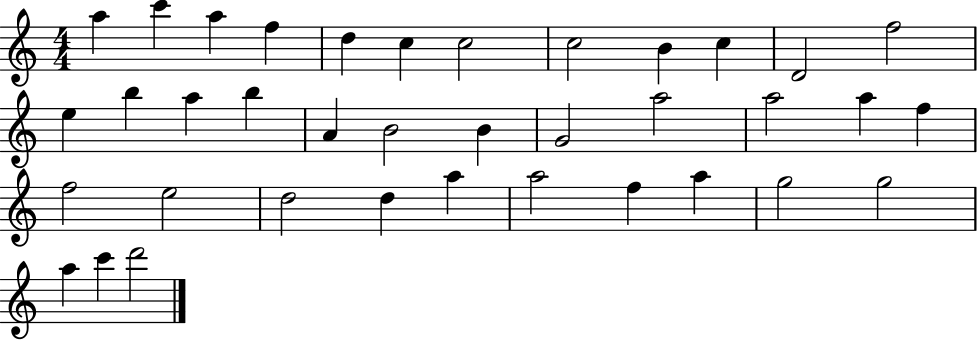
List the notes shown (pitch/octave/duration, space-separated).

A5/q C6/q A5/q F5/q D5/q C5/q C5/h C5/h B4/q C5/q D4/h F5/h E5/q B5/q A5/q B5/q A4/q B4/h B4/q G4/h A5/h A5/h A5/q F5/q F5/h E5/h D5/h D5/q A5/q A5/h F5/q A5/q G5/h G5/h A5/q C6/q D6/h